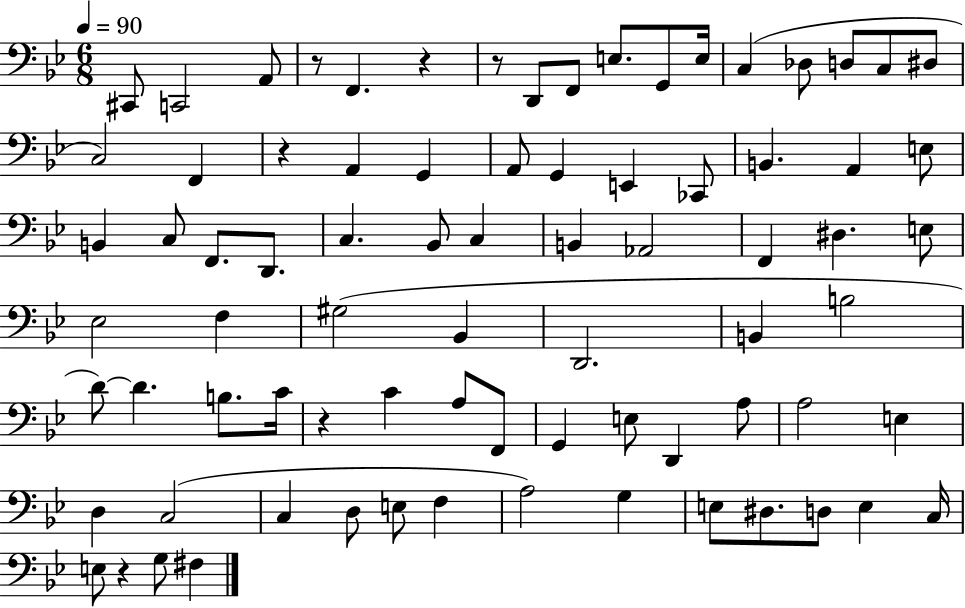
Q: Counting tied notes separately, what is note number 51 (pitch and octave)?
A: F2